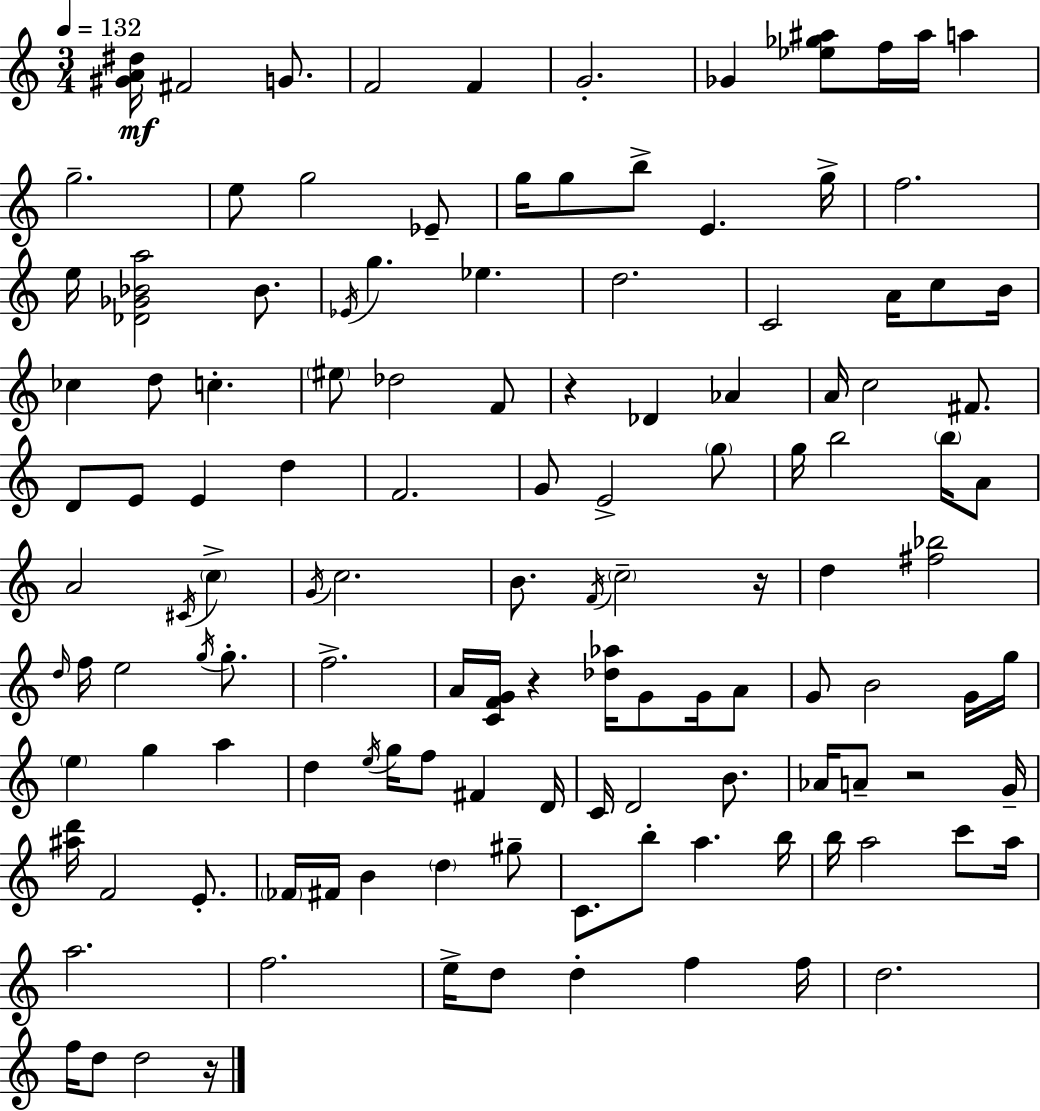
{
  \clef treble
  \numericTimeSignature
  \time 3/4
  \key a \minor
  \tempo 4 = 132
  <gis' a' dis''>16\mf fis'2 g'8. | f'2 f'4 | g'2.-. | ges'4 <ees'' ges'' ais''>8 f''16 ais''16 a''4 | \break g''2.-- | e''8 g''2 ees'8-- | g''16 g''8 b''8-> e'4. g''16-> | f''2. | \break e''16 <des' ges' bes' a''>2 bes'8. | \acciaccatura { ees'16 } g''4. ees''4. | d''2. | c'2 a'16 c''8 b'16 | \break ces''4 d''8 c''4.-. | \parenthesize eis''8 des''2 f'8 | r4 des'4 aes'4 | a'16 c''2 fis'8. | \break d'8 e'8 e'4 d''4 | f'2. | g'8 e'2-> \parenthesize g''8 | g''16 b''2 \parenthesize b''16 a'8 | \break a'2 \acciaccatura { cis'16 } \parenthesize c''4-> | \acciaccatura { g'16 } c''2. | b'8. \acciaccatura { f'16 } \parenthesize c''2-- r16 | d''4 <fis'' bes''>2 | \break \grace { d''16 } f''16 e''2 \acciaccatura { g''16 } g''8.-. | f''2.-> | a'16 <c' f' g'>16 r4 <des'' aes''>16 g'8 g'16 a'8 | g'8 b'2 g'16 g''16 | \break \parenthesize e''4 g''4 a''4 | d''4 \acciaccatura { e''16 } g''16 f''8 fis'4 d'16 | c'16 d'2 b'8. | aes'16 a'8-- r2 g'16-- | \break <ais'' d'''>16 f'2 e'8.-. | \parenthesize fes'16 fis'16 b'4 \parenthesize d''4 gis''8-- | c'8. b''8-. a''4. b''16 | b''16 a''2 c'''8 a''16 | \break a''2. | f''2. | e''16-> d''8 d''4-. f''4 f''16 | d''2. | \break f''16 d''8 d''2 r16 | \bar "|."
}